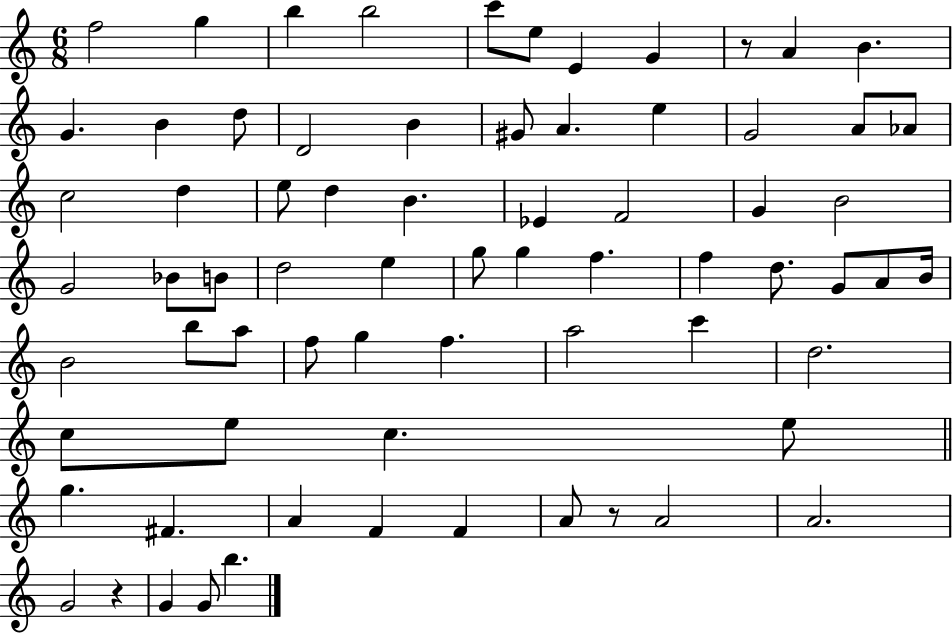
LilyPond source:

{
  \clef treble
  \numericTimeSignature
  \time 6/8
  \key c \major
  f''2 g''4 | b''4 b''2 | c'''8 e''8 e'4 g'4 | r8 a'4 b'4. | \break g'4. b'4 d''8 | d'2 b'4 | gis'8 a'4. e''4 | g'2 a'8 aes'8 | \break c''2 d''4 | e''8 d''4 b'4. | ees'4 f'2 | g'4 b'2 | \break g'2 bes'8 b'8 | d''2 e''4 | g''8 g''4 f''4. | f''4 d''8. g'8 a'8 b'16 | \break b'2 b''8 a''8 | f''8 g''4 f''4. | a''2 c'''4 | d''2. | \break c''8 e''8 c''4. e''8 | \bar "||" \break \key c \major g''4. fis'4. | a'4 f'4 f'4 | a'8 r8 a'2 | a'2. | \break g'2 r4 | g'4 g'8 b''4. | \bar "|."
}